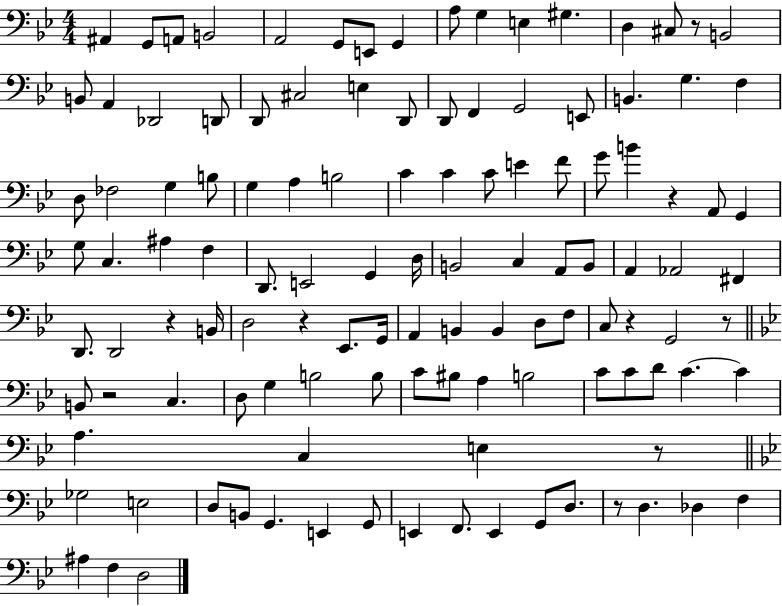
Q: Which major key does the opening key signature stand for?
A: Bb major